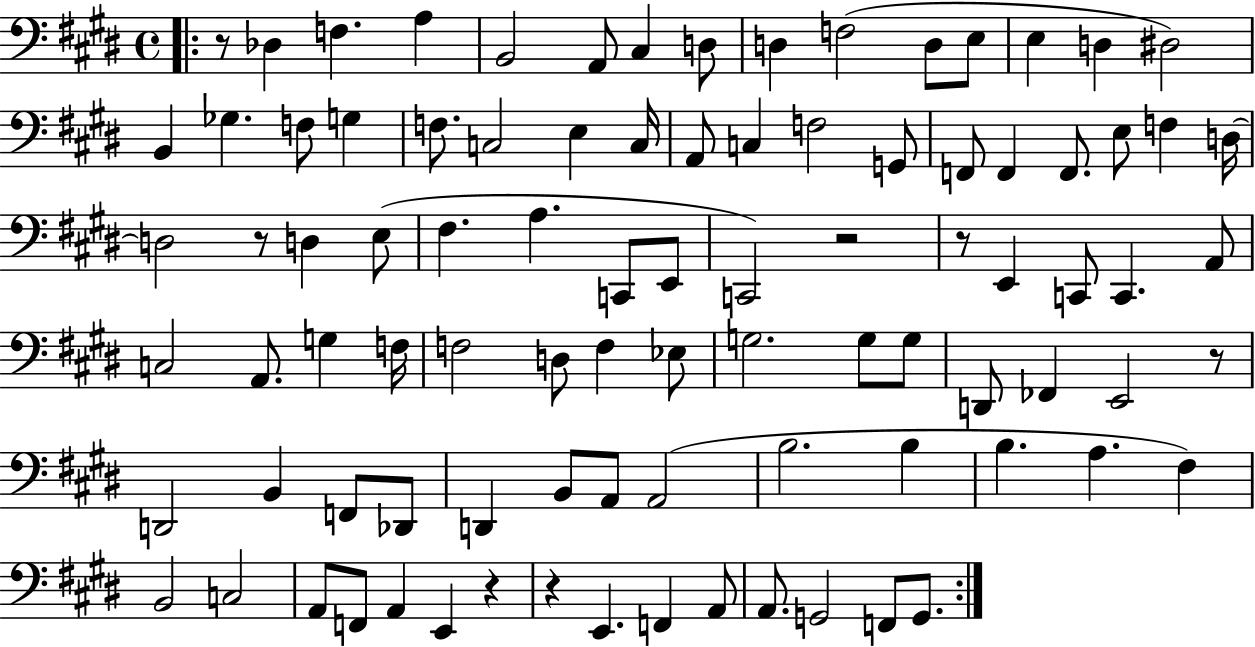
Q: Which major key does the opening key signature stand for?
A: E major